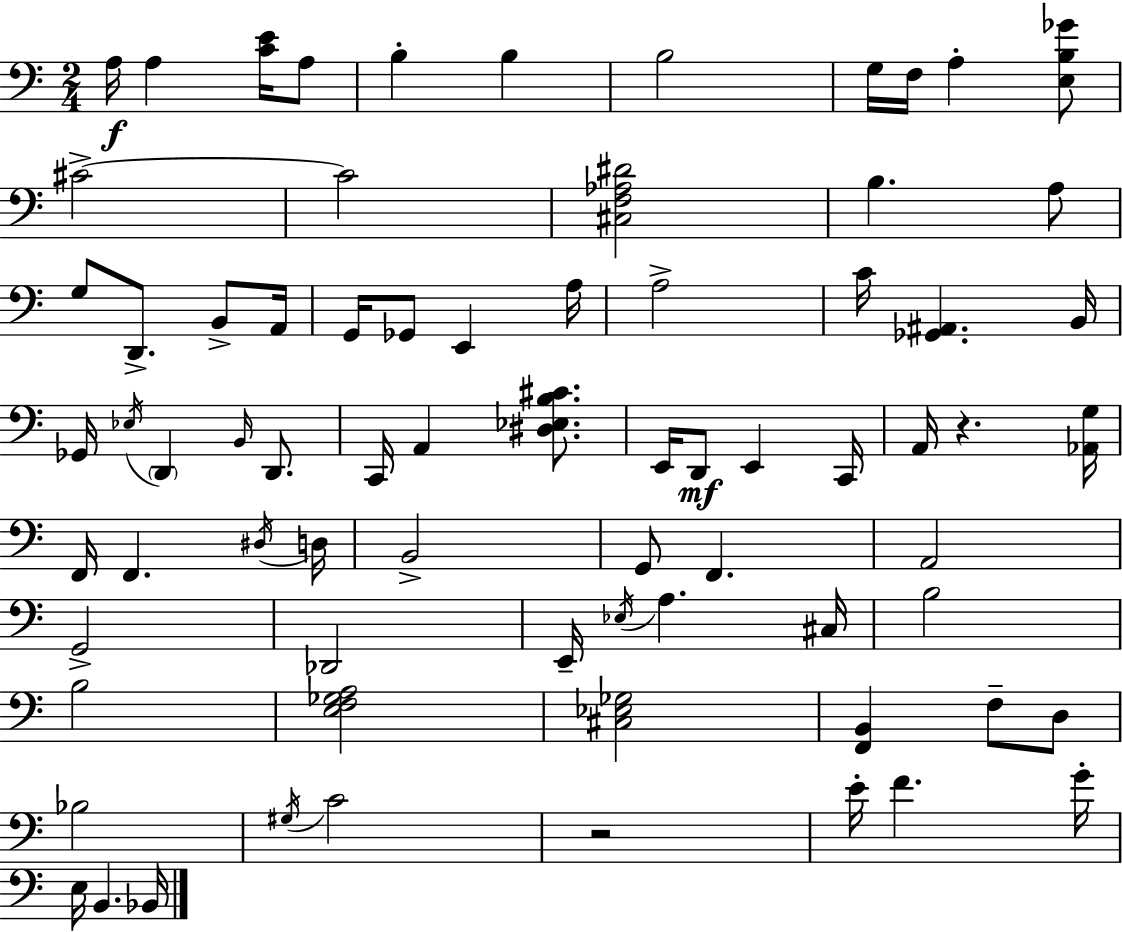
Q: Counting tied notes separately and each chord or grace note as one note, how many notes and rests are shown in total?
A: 74